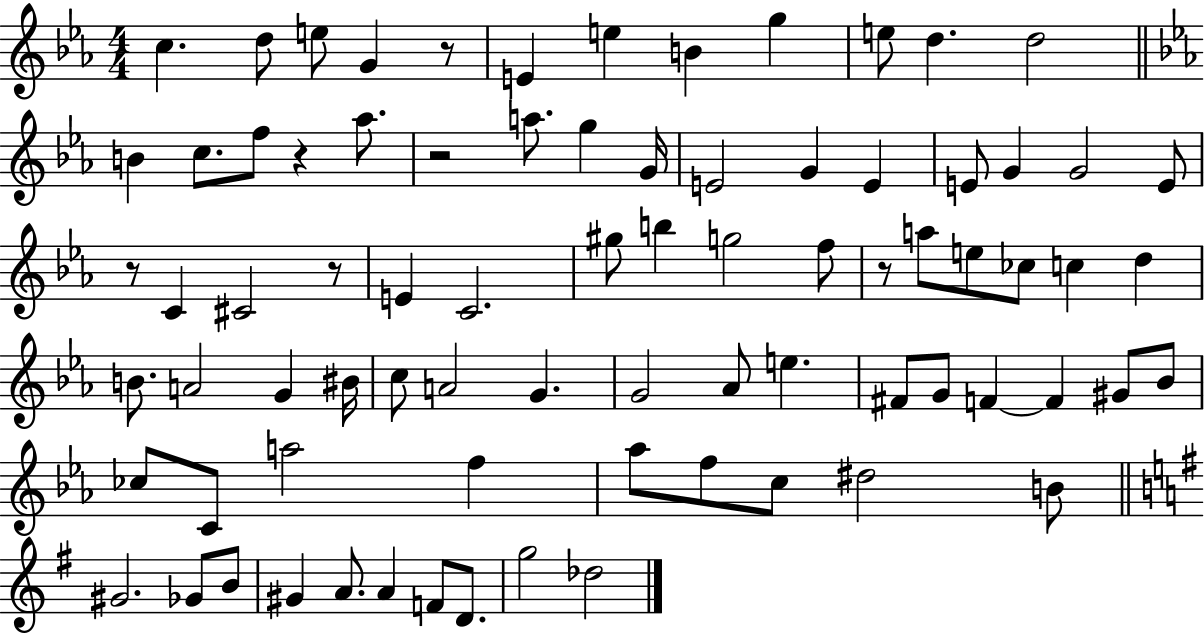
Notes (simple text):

C5/q. D5/e E5/e G4/q R/e E4/q E5/q B4/q G5/q E5/e D5/q. D5/h B4/q C5/e. F5/e R/q Ab5/e. R/h A5/e. G5/q G4/s E4/h G4/q E4/q E4/e G4/q G4/h E4/e R/e C4/q C#4/h R/e E4/q C4/h. G#5/e B5/q G5/h F5/e R/e A5/e E5/e Cb5/e C5/q D5/q B4/e. A4/h G4/q B#4/s C5/e A4/h G4/q. G4/h Ab4/e E5/q. F#4/e G4/e F4/q F4/q G#4/e Bb4/e Cb5/e C4/e A5/h F5/q Ab5/e F5/e C5/e D#5/h B4/e G#4/h. Gb4/e B4/e G#4/q A4/e. A4/q F4/e D4/e. G5/h Db5/h